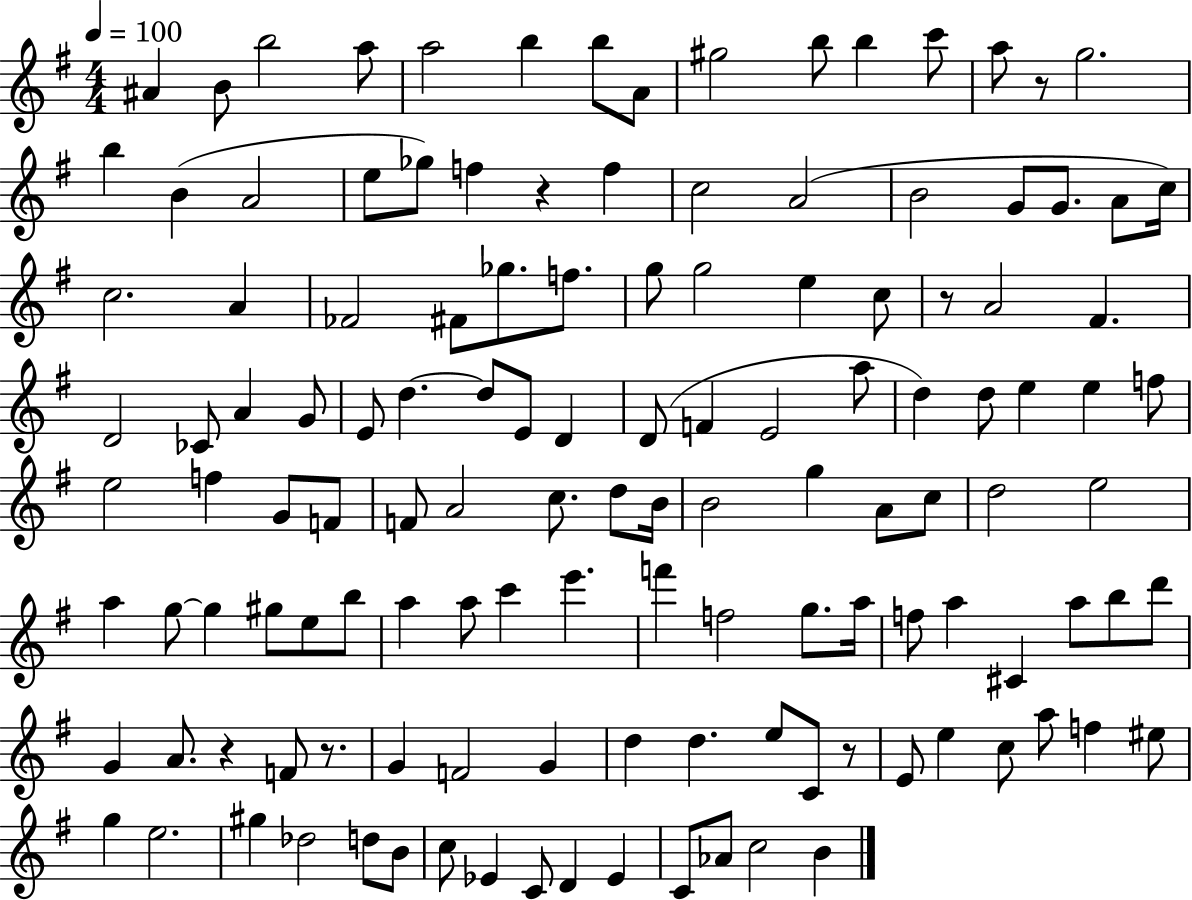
{
  \clef treble
  \numericTimeSignature
  \time 4/4
  \key g \major
  \tempo 4 = 100
  ais'4 b'8 b''2 a''8 | a''2 b''4 b''8 a'8 | gis''2 b''8 b''4 c'''8 | a''8 r8 g''2. | \break b''4 b'4( a'2 | e''8 ges''8) f''4 r4 f''4 | c''2 a'2( | b'2 g'8 g'8. a'8 c''16) | \break c''2. a'4 | fes'2 fis'8 ges''8. f''8. | g''8 g''2 e''4 c''8 | r8 a'2 fis'4. | \break d'2 ces'8 a'4 g'8 | e'8 d''4.~ d''8 e'8 d'4 | d'8( f'4 e'2 a''8 | d''4) d''8 e''4 e''4 f''8 | \break e''2 f''4 g'8 f'8 | f'8 a'2 c''8. d''8 b'16 | b'2 g''4 a'8 c''8 | d''2 e''2 | \break a''4 g''8~ g''4 gis''8 e''8 b''8 | a''4 a''8 c'''4 e'''4. | f'''4 f''2 g''8. a''16 | f''8 a''4 cis'4 a''8 b''8 d'''8 | \break g'4 a'8. r4 f'8 r8. | g'4 f'2 g'4 | d''4 d''4. e''8 c'8 r8 | e'8 e''4 c''8 a''8 f''4 eis''8 | \break g''4 e''2. | gis''4 des''2 d''8 b'8 | c''8 ees'4 c'8 d'4 ees'4 | c'8 aes'8 c''2 b'4 | \break \bar "|."
}